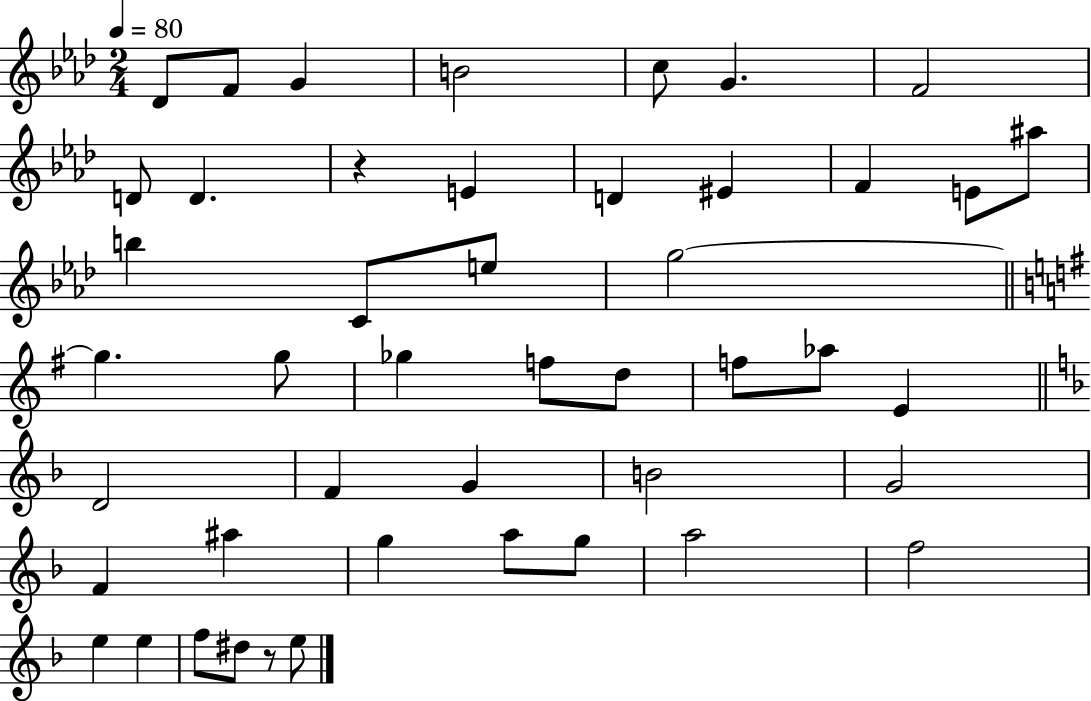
{
  \clef treble
  \numericTimeSignature
  \time 2/4
  \key aes \major
  \tempo 4 = 80
  des'8 f'8 g'4 | b'2 | c''8 g'4. | f'2 | \break d'8 d'4. | r4 e'4 | d'4 eis'4 | f'4 e'8 ais''8 | \break b''4 c'8 e''8 | g''2~ | \bar "||" \break \key g \major g''4. g''8 | ges''4 f''8 d''8 | f''8 aes''8 e'4 | \bar "||" \break \key d \minor d'2 | f'4 g'4 | b'2 | g'2 | \break f'4 ais''4 | g''4 a''8 g''8 | a''2 | f''2 | \break e''4 e''4 | f''8 dis''8 r8 e''8 | \bar "|."
}